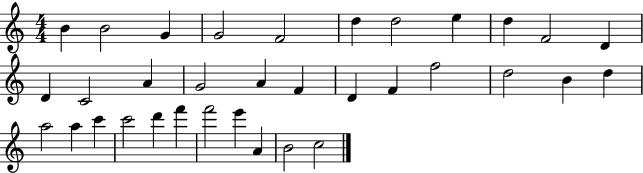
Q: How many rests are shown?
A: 0